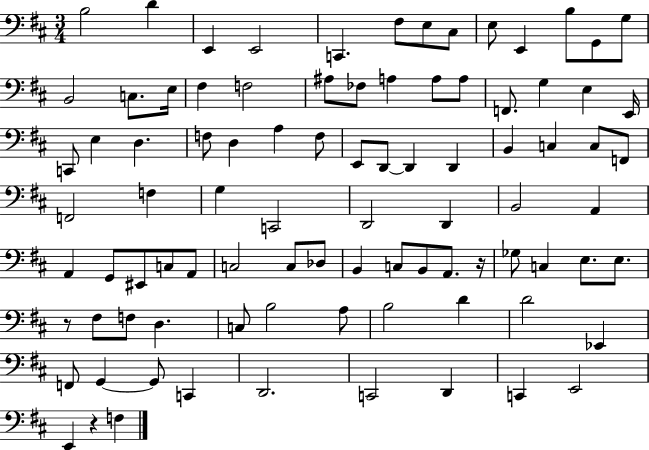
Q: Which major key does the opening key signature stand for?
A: D major